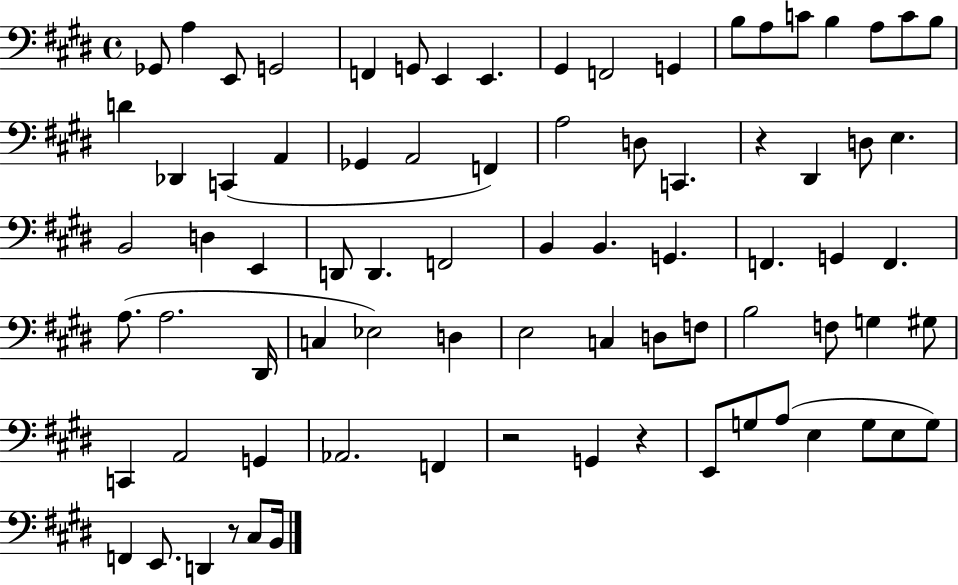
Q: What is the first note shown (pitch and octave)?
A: Gb2